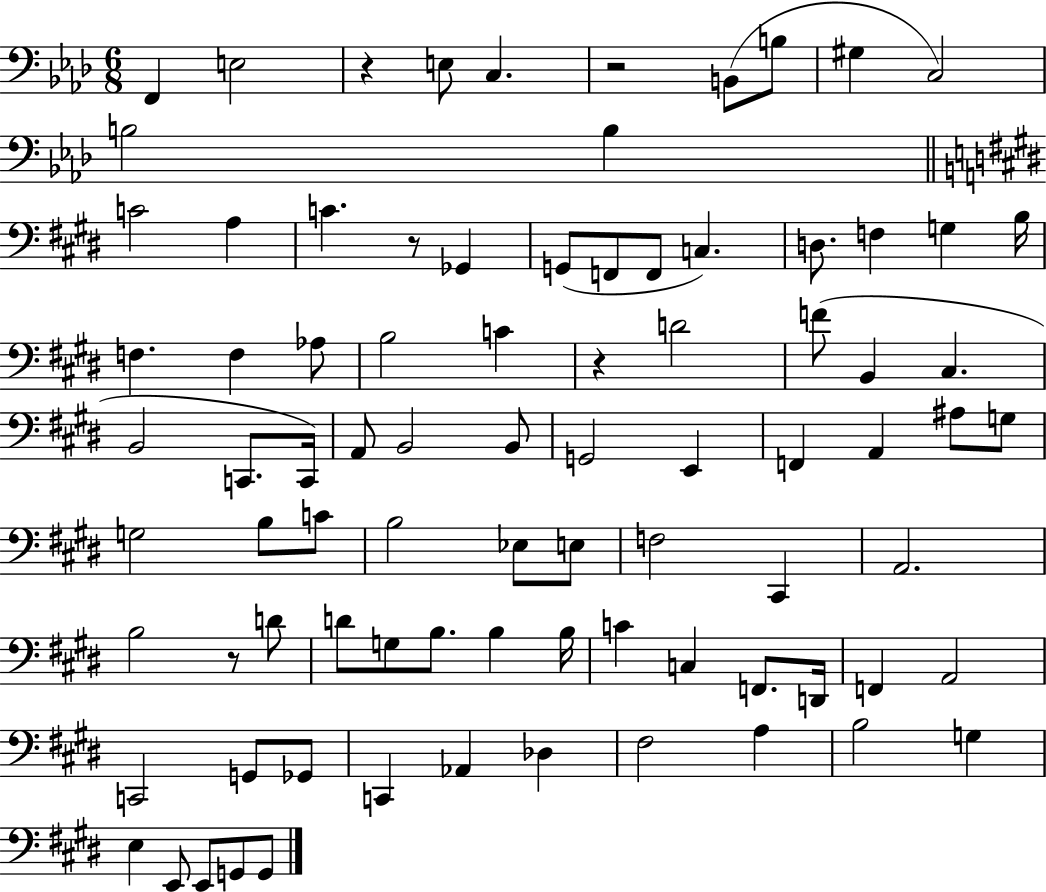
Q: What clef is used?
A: bass